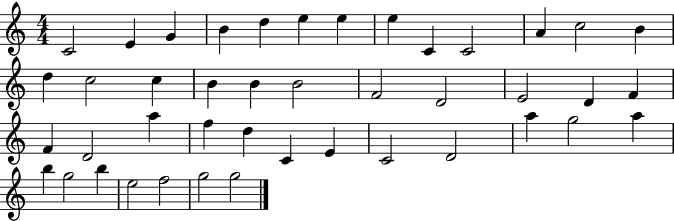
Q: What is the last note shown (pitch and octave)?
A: G5